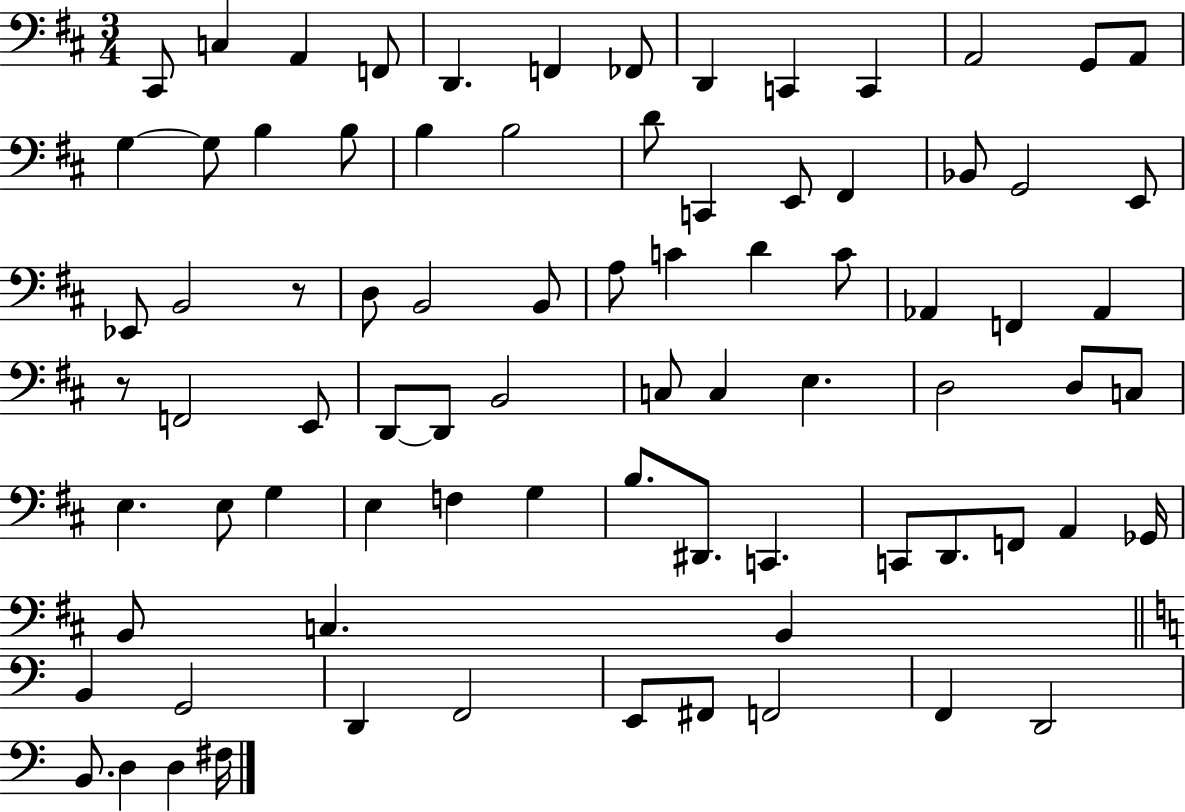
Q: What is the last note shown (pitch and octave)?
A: F#3